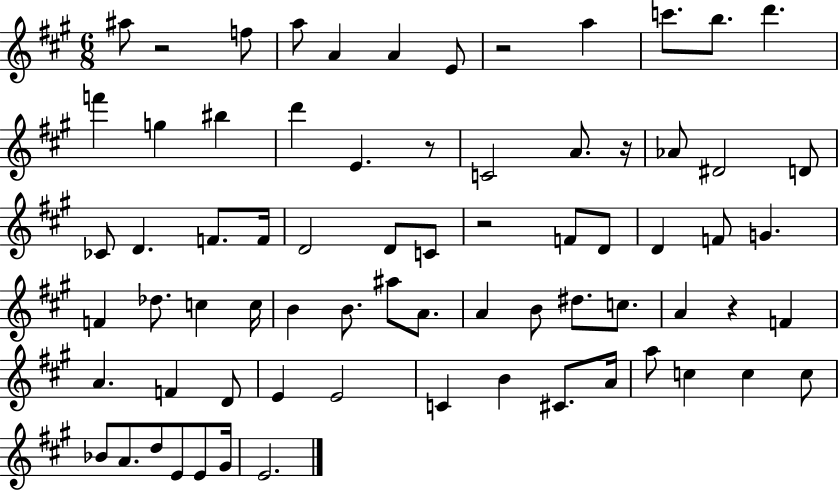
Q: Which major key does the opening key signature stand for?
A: A major